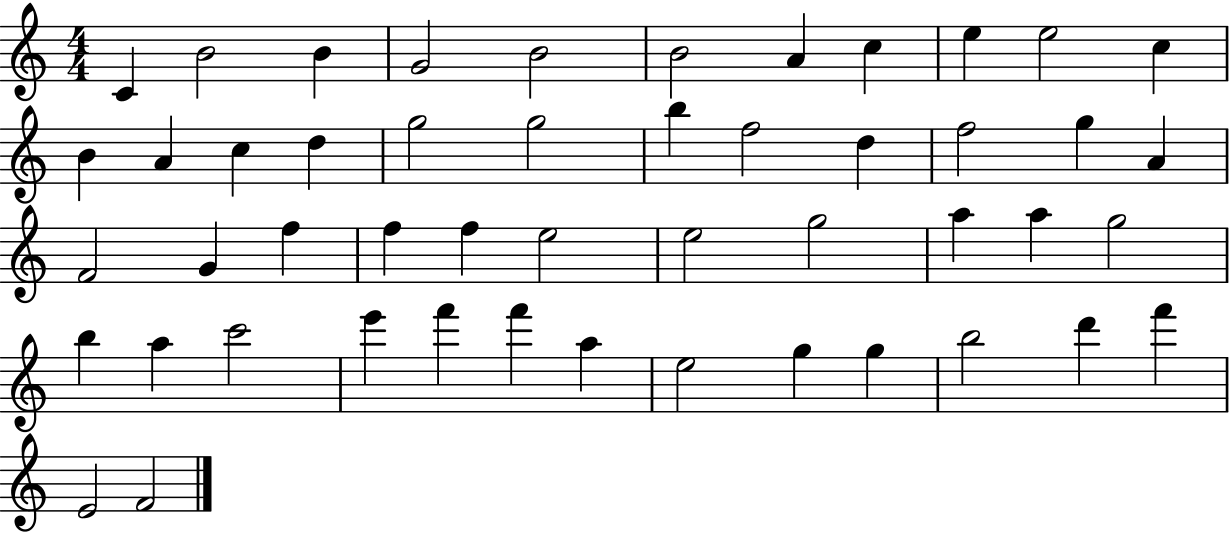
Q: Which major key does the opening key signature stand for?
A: C major